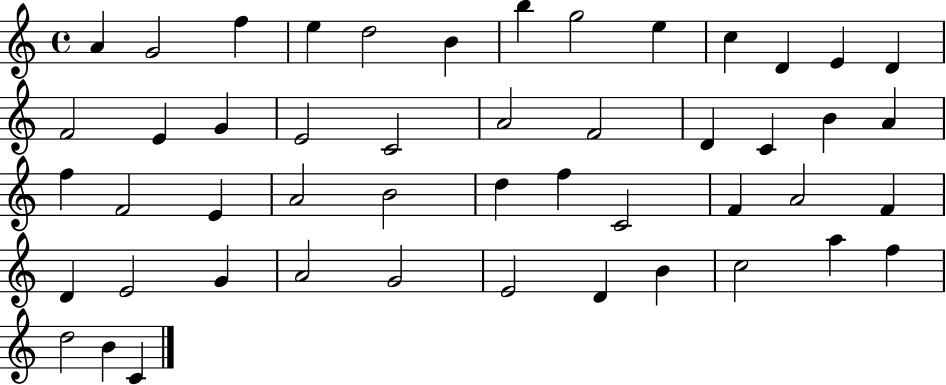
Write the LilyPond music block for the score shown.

{
  \clef treble
  \time 4/4
  \defaultTimeSignature
  \key c \major
  a'4 g'2 f''4 | e''4 d''2 b'4 | b''4 g''2 e''4 | c''4 d'4 e'4 d'4 | \break f'2 e'4 g'4 | e'2 c'2 | a'2 f'2 | d'4 c'4 b'4 a'4 | \break f''4 f'2 e'4 | a'2 b'2 | d''4 f''4 c'2 | f'4 a'2 f'4 | \break d'4 e'2 g'4 | a'2 g'2 | e'2 d'4 b'4 | c''2 a''4 f''4 | \break d''2 b'4 c'4 | \bar "|."
}